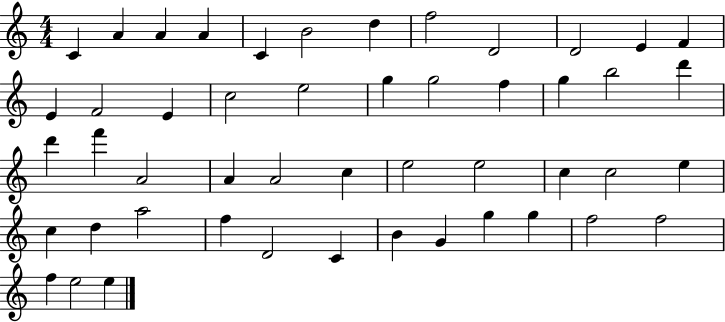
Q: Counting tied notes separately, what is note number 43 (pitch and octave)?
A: G5